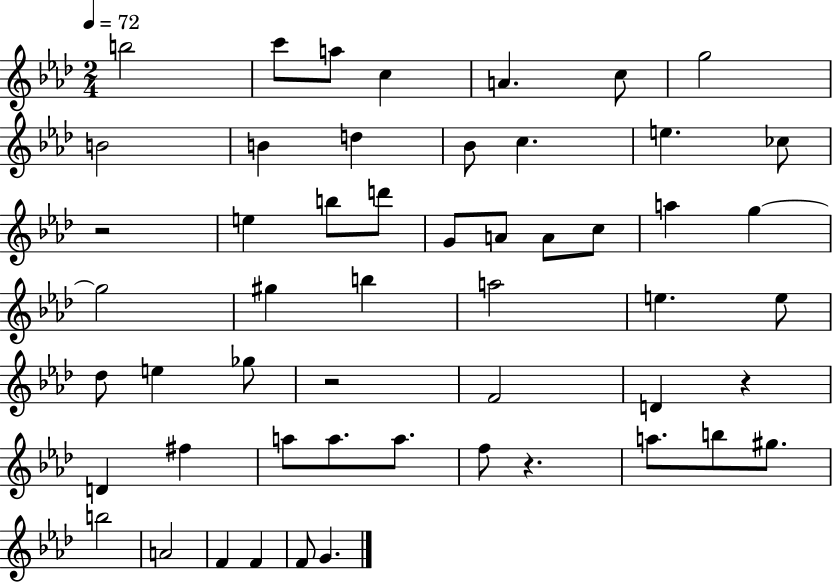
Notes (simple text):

B5/h C6/e A5/e C5/q A4/q. C5/e G5/h B4/h B4/q D5/q Bb4/e C5/q. E5/q. Cb5/e R/h E5/q B5/e D6/e G4/e A4/e A4/e C5/e A5/q G5/q G5/h G#5/q B5/q A5/h E5/q. E5/e Db5/e E5/q Gb5/e R/h F4/h D4/q R/q D4/q F#5/q A5/e A5/e. A5/e. F5/e R/q. A5/e. B5/e G#5/e. B5/h A4/h F4/q F4/q F4/e G4/q.